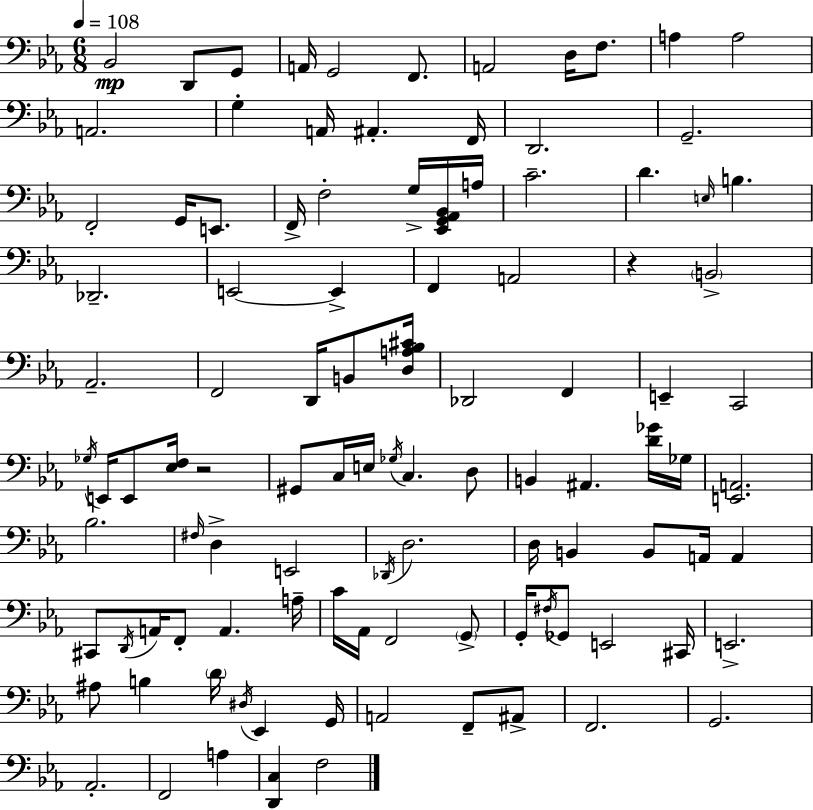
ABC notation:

X:1
T:
M:6/8
L:1/8
Q:1/4=108
K:Eb clef=bass
!mp!B,,4 D,, G,, | =A,,/2 G,,4 F,,3/2 | =A,,4 D,/2 F,3/2 | =A,2 =A,4 |
=A,,6 | .G,2 =A,,/2 .^A,,3 F,,/2 | D,,6 | !tenuto!G,,6 |
.F,,4 G,,/2 =E,,3/2 | !accent!F,,/2 .F,4 !accent!G,/2 [E,,G,,A,,B,,]/2 =A,/2 | !tenuto!C6 | D3 {=E,/2} =B,3 |
!tenuto!_D,,6 | =E,,4- !accent!=E,,2 | F,,2 =A,,4 | z2 !accent!=B,,4 |
!tenuto!A,,6 | F,,4 D,,/2 =B,, [D,=A,_B,^C]/2 | _D,,4 F,,2 | !tenuto!=E,,2 C,,4 |
{/_G,/2} =E,,/2 =E,, [_E,F,]/2 z4 | ^G,, C,/2 =E,/2 {/_G,/2} C,3 D, | =B,,2 ^A,,3 [D_G]/2 _G,/2 | [=E,,=A,,]6 |
B,6 | {^F,/2} !accent!D,2 =E,,4 | {/_D,,/2} =D,6 | D,/2 =B,,2 =B,, =A,,/2 =A,,2 |
^C,, {/D,,/2} =A,,/2 .F,, =A,,3 !tenuto!=A,/2 | C/2 A,,/2 F,,4 !accent!G,, | .G,,/2 {/^F,/2} _G,, =E,,4 ^C,,/2 | !accent!=E,,6 |
^A, =B,2 D/2 {/^D,/2} E,,2 G,,/2 | =A,,4 !tenuto!F,, !accent!^A,, | F,,6 | G,,6 |
.A,,6 | F,,4 =A,2 | [D,,C,]2 F,4 |]